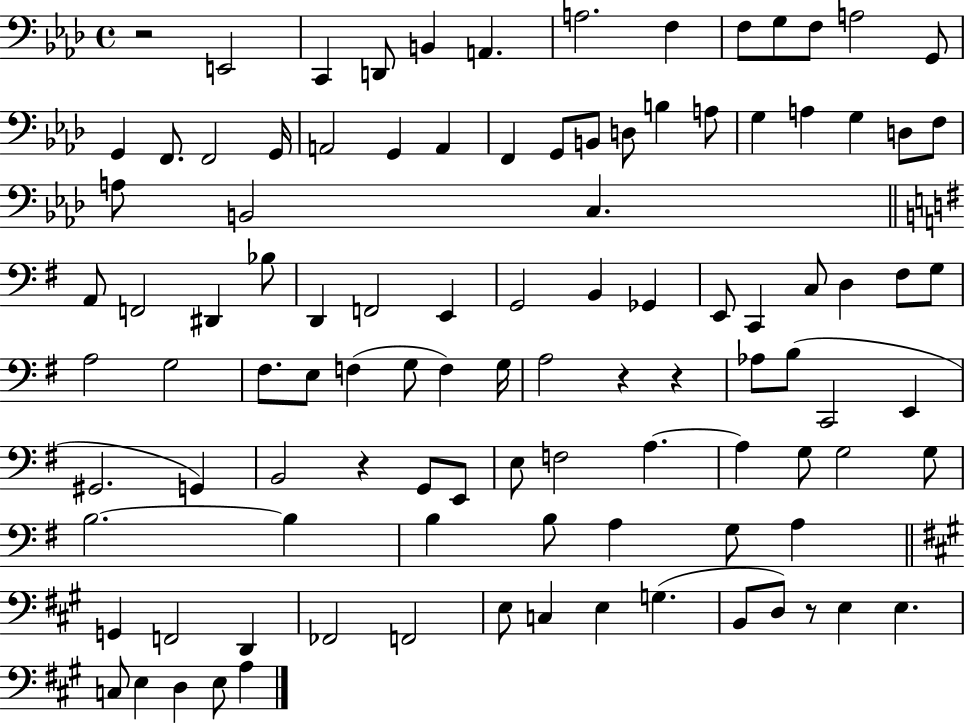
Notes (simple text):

R/h E2/h C2/q D2/e B2/q A2/q. A3/h. F3/q F3/e G3/e F3/e A3/h G2/e G2/q F2/e. F2/h G2/s A2/h G2/q A2/q F2/q G2/e B2/e D3/e B3/q A3/e G3/q A3/q G3/q D3/e F3/e A3/e B2/h C3/q. A2/e F2/h D#2/q Bb3/e D2/q F2/h E2/q G2/h B2/q Gb2/q E2/e C2/q C3/e D3/q F#3/e G3/e A3/h G3/h F#3/e. E3/e F3/q G3/e F3/q G3/s A3/h R/q R/q Ab3/e B3/e C2/h E2/q G#2/h. G2/q B2/h R/q G2/e E2/e E3/e F3/h A3/q. A3/q G3/e G3/h G3/e B3/h. B3/q B3/q B3/e A3/q G3/e A3/q G2/q F2/h D2/q Fb2/h F2/h E3/e C3/q E3/q G3/q. B2/e D3/e R/e E3/q E3/q. C3/e E3/q D3/q E3/e A3/q